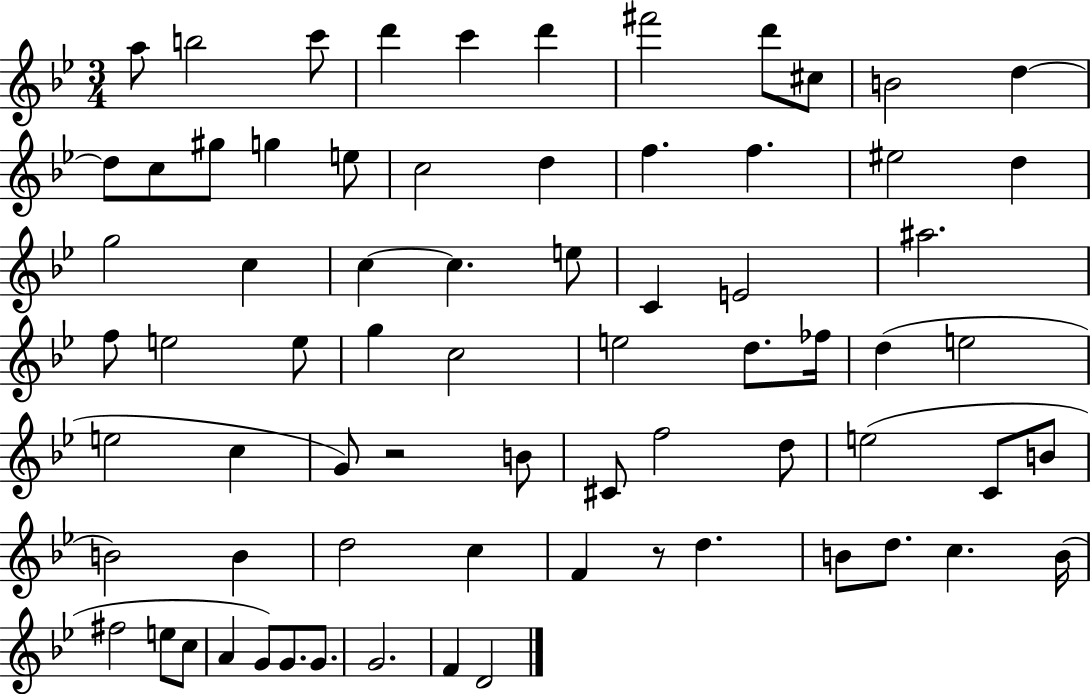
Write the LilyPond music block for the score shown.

{
  \clef treble
  \numericTimeSignature
  \time 3/4
  \key bes \major
  a''8 b''2 c'''8 | d'''4 c'''4 d'''4 | fis'''2 d'''8 cis''8 | b'2 d''4~ | \break d''8 c''8 gis''8 g''4 e''8 | c''2 d''4 | f''4. f''4. | eis''2 d''4 | \break g''2 c''4 | c''4~ c''4. e''8 | c'4 e'2 | ais''2. | \break f''8 e''2 e''8 | g''4 c''2 | e''2 d''8. fes''16 | d''4( e''2 | \break e''2 c''4 | g'8) r2 b'8 | cis'8 f''2 d''8 | e''2( c'8 b'8 | \break b'2) b'4 | d''2 c''4 | f'4 r8 d''4. | b'8 d''8. c''4. b'16( | \break fis''2 e''8 c''8 | a'4 g'8) g'8. g'8. | g'2. | f'4 d'2 | \break \bar "|."
}